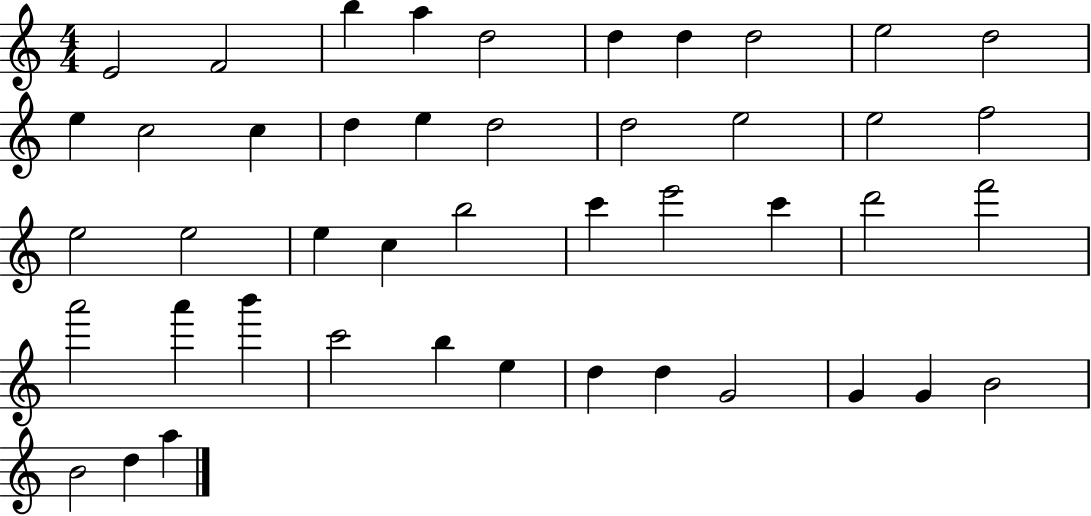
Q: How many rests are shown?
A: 0